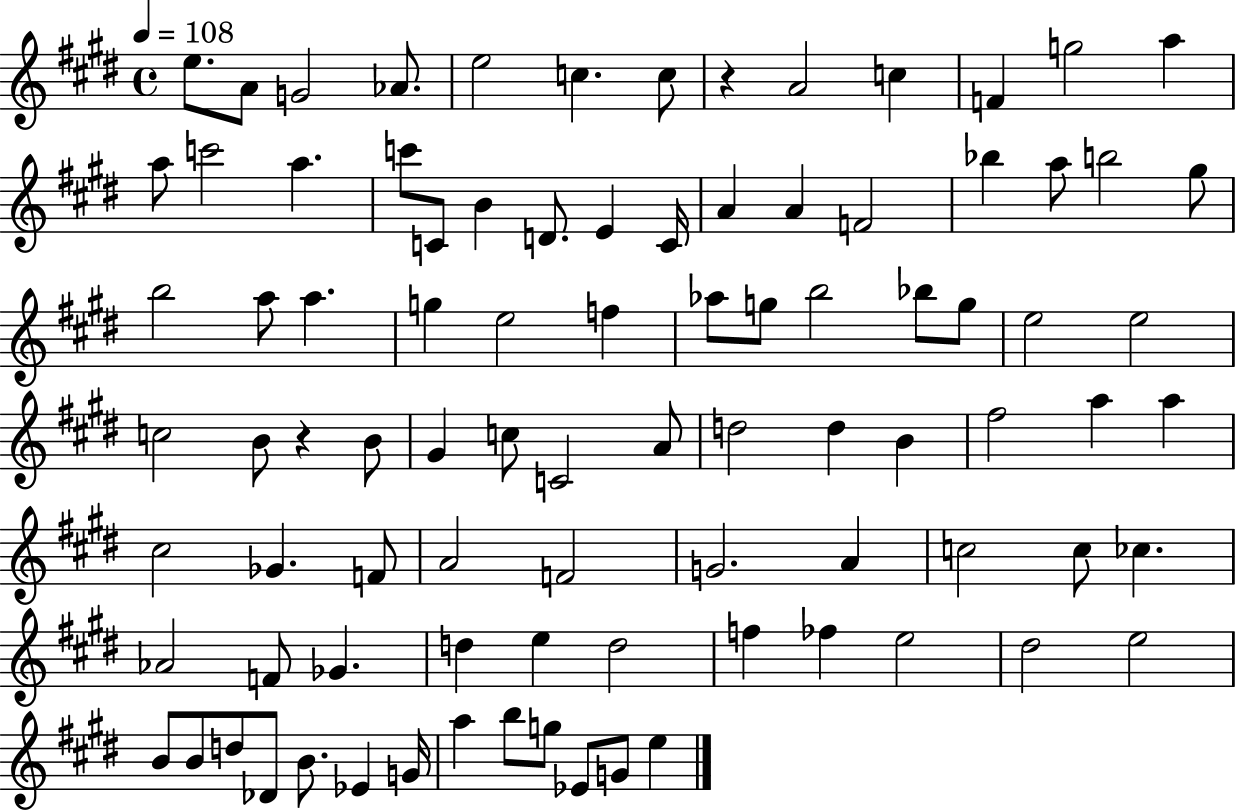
X:1
T:
M:C
L:1/8
Q:1/4=108
K:E
e3/2 A =G4 _A3/2 | e4 =c3 =c | z2 A4 =c2 | =F2 =g4 a2 |
a =c'4 a3 | =c' =C B2 =D3/2 E2 =C/2 | A2 A2 =F4 | _b2 a =b4 g |
b4 a a3 | =g2 e4 =f2 | _a =g b4 _b =g | e4 e4 |
=c4 B z2 B | G2 =c =C4 A | =d4 =d2 B2 | f4 a2 a2 |
c4 _G3 =F | A4 =F4 | =G6 A2 | =c4 =c _c3 |
_A4 =F _G3 | =d2 e2 =d4 | =f2 _f2 e4 | d4 e4 |
B B =d _D B3/2 _E2 =G/2 | a2 b =g _E =G =e2 |]